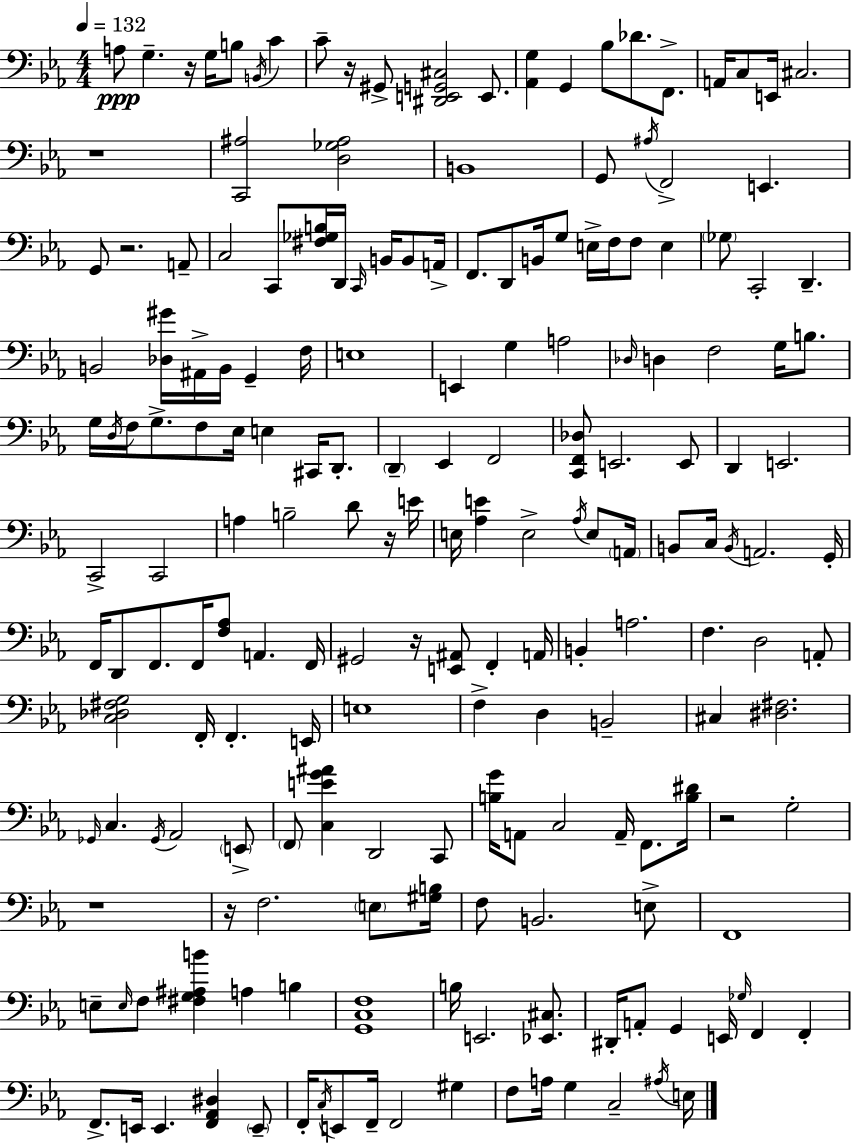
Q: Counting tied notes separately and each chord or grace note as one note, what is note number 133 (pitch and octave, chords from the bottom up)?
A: A2